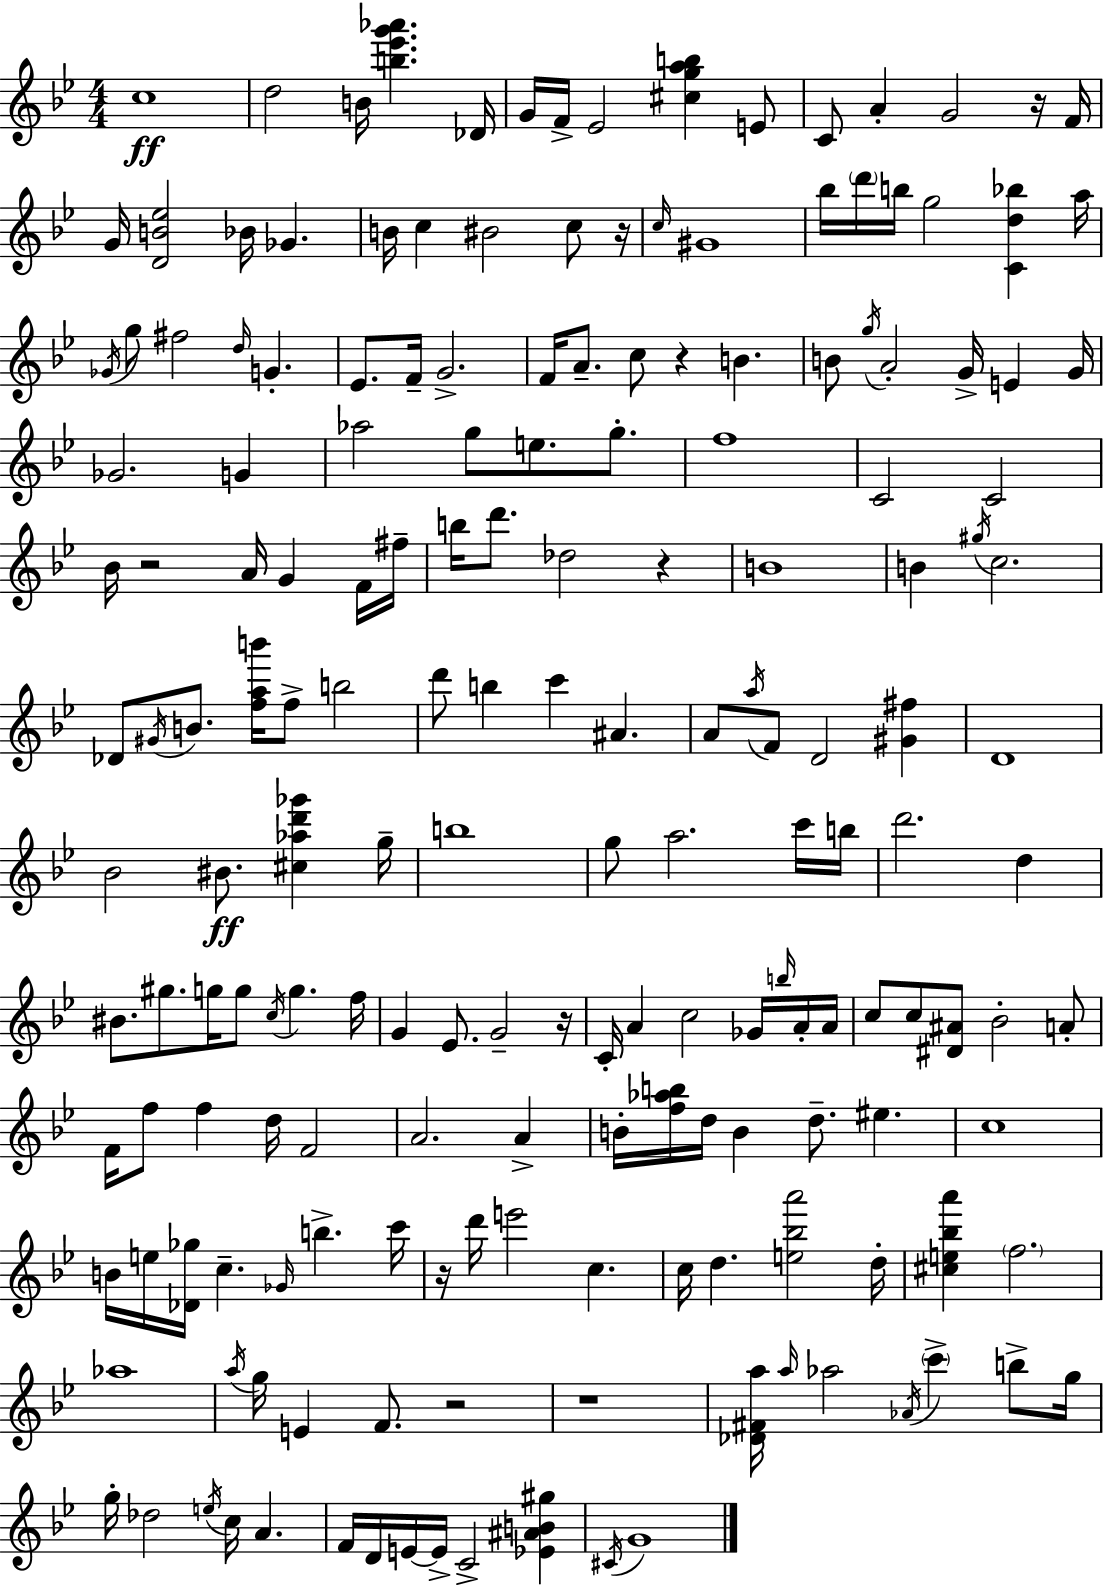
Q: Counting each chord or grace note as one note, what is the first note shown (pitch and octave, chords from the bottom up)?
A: C5